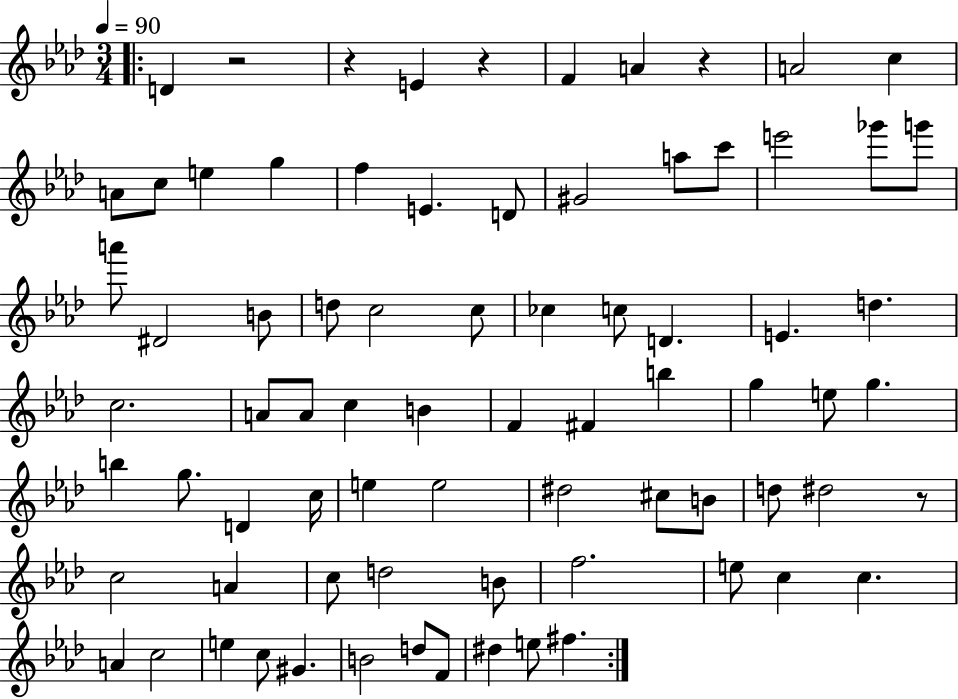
D4/q R/h R/q E4/q R/q F4/q A4/q R/q A4/h C5/q A4/e C5/e E5/q G5/q F5/q E4/q. D4/e G#4/h A5/e C6/e E6/h Gb6/e G6/e A6/e D#4/h B4/e D5/e C5/h C5/e Cb5/q C5/e D4/q. E4/q. D5/q. C5/h. A4/e A4/e C5/q B4/q F4/q F#4/q B5/q G5/q E5/e G5/q. B5/q G5/e. D4/q C5/s E5/q E5/h D#5/h C#5/e B4/e D5/e D#5/h R/e C5/h A4/q C5/e D5/h B4/e F5/h. E5/e C5/q C5/q. A4/q C5/h E5/q C5/e G#4/q. B4/h D5/e F4/e D#5/q E5/e F#5/q.